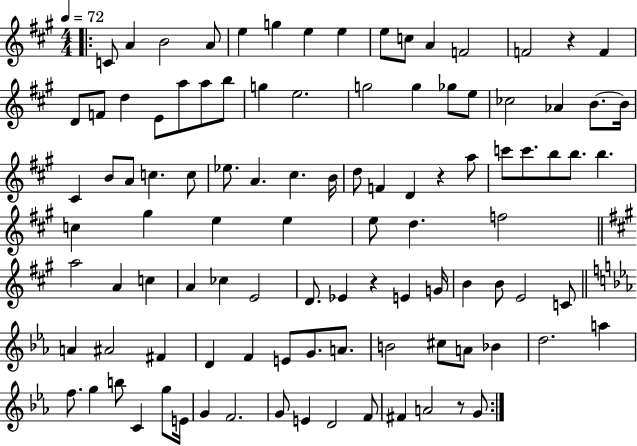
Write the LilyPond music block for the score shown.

{
  \clef treble
  \numericTimeSignature
  \time 4/4
  \key a \major
  \tempo 4 = 72
  \repeat volta 2 { \bar ".|:" c'8 a'4 b'2 a'8 | e''4 g''4 e''4 e''4 | e''8 c''8 a'4 f'2 | f'2 r4 f'4 | \break d'8 f'8 d''4 e'8 a''8 a''8 b''8 | g''4 e''2. | g''2 g''4 ges''8 e''8 | ces''2 aes'4 b'8.~ b'16 | \break cis'4 b'8 a'8 c''4. c''8 | ees''8. a'4. cis''4. b'16 | d''8 f'4 d'4 r4 a''8 | c'''8 c'''8. b''8 b''8. b''4. | \break c''4 gis''4 e''4 e''4 | e''8 d''4. f''2 | \bar "||" \break \key a \major a''2 a'4 c''4 | a'4 ces''4 e'2 | d'8. ees'4 r4 e'4 g'16 | b'4 b'8 e'2 c'8 | \break \bar "||" \break \key ees \major a'4 ais'2 fis'4 | d'4 f'4 e'8 g'8. a'8. | b'2 cis''8 a'8 bes'4 | d''2. a''4 | \break f''8. g''4 b''8 c'4 g''8 e'16 | g'4 f'2. | g'8 e'4 d'2 f'8 | fis'4 a'2 r8 g'8 | \break }
}